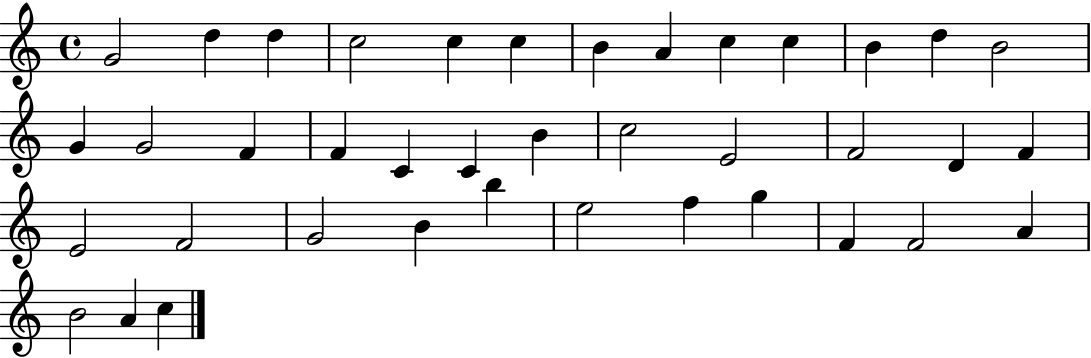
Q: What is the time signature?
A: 4/4